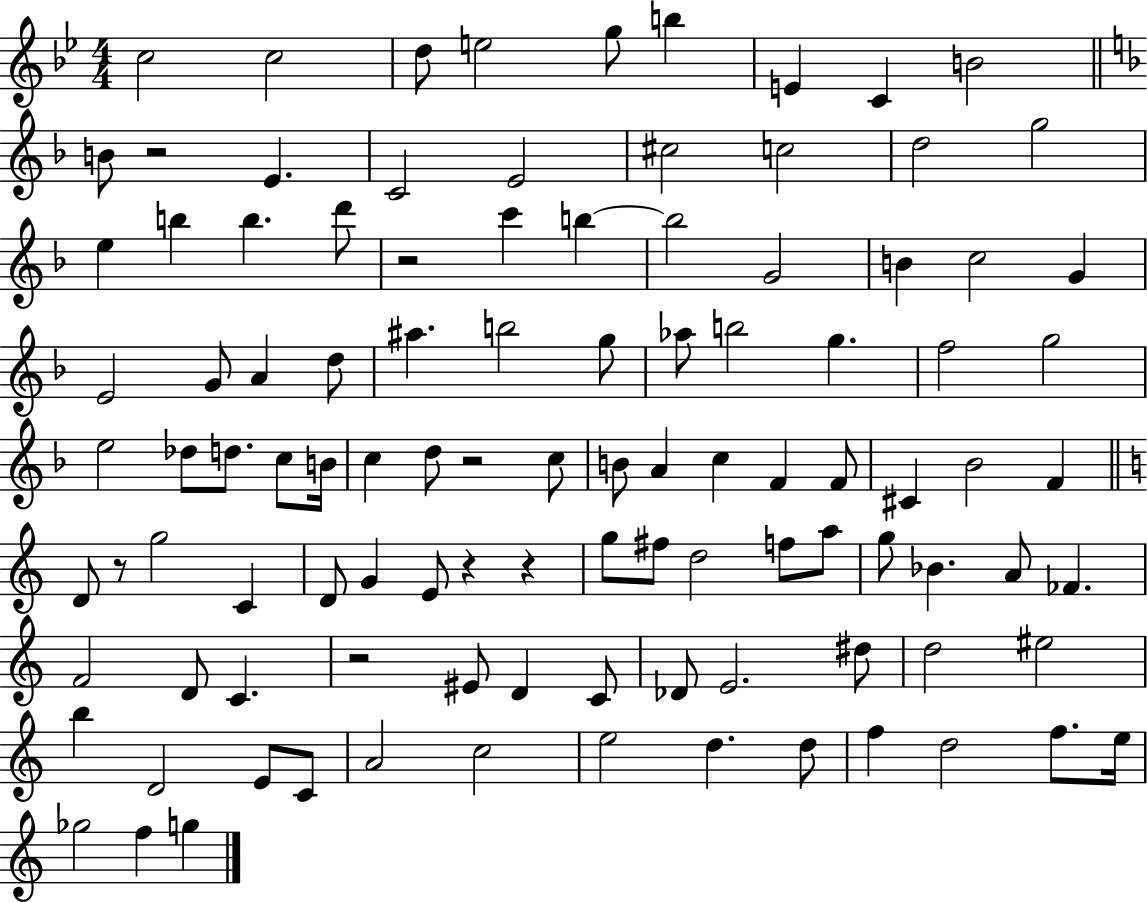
C5/h C5/h D5/e E5/h G5/e B5/q E4/q C4/q B4/h B4/e R/h E4/q. C4/h E4/h C#5/h C5/h D5/h G5/h E5/q B5/q B5/q. D6/e R/h C6/q B5/q B5/h G4/h B4/q C5/h G4/q E4/h G4/e A4/q D5/e A#5/q. B5/h G5/e Ab5/e B5/h G5/q. F5/h G5/h E5/h Db5/e D5/e. C5/e B4/s C5/q D5/e R/h C5/e B4/e A4/q C5/q F4/q F4/e C#4/q Bb4/h F4/q D4/e R/e G5/h C4/q D4/e G4/q E4/e R/q R/q G5/e F#5/e D5/h F5/e A5/e G5/e Bb4/q. A4/e Fb4/q. F4/h D4/e C4/q. R/h E#4/e D4/q C4/e Db4/e E4/h. D#5/e D5/h E#5/h B5/q D4/h E4/e C4/e A4/h C5/h E5/h D5/q. D5/e F5/q D5/h F5/e. E5/s Gb5/h F5/q G5/q